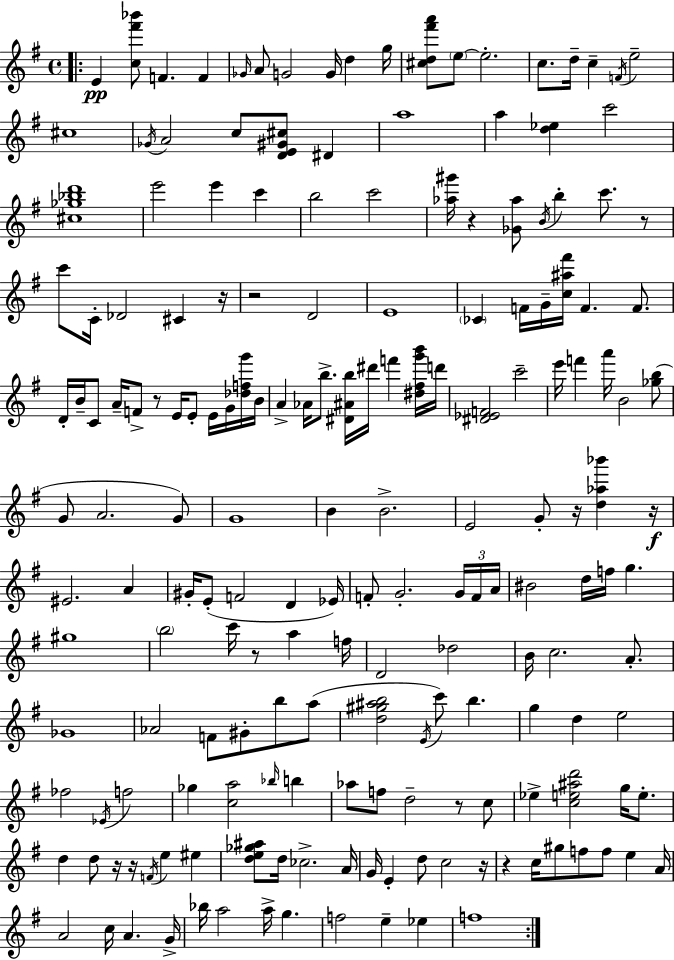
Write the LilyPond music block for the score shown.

{
  \clef treble
  \time 4/4
  \defaultTimeSignature
  \key g \major
  \repeat volta 2 { \bar ".|:" e'4\pp <c'' fis''' bes'''>8 f'4. f'4 | \grace { ges'16 } a'8 g'2 g'16 d''4 g''16 | <cis'' d'' fis''' a'''>8 \parenthesize e''8~ e''2.-. | c''8. d''16-- c''4-- \acciaccatura { f'16 } e''2-- | \break cis''1 | \acciaccatura { ges'16 } a'2 c''8 <d' e' gis' cis''>8 dis'4 | a''1 | a''4 <d'' ees''>4 c'''2 | \break <cis'' ges'' bes'' d'''>1 | e'''2 e'''4 c'''4 | b''2 c'''2 | <aes'' gis'''>16 r4 <ges' aes''>8 \acciaccatura { b'16 } b''4-. c'''8. r8 | \break c'''8 c'16-. des'2 cis'4 r16 | r2 d'2 | e'1 | \parenthesize ces'4 f'16 g'16-- <c'' ais'' fis'''>16 f'4. f'8. | \break d'16-. b'16-- c'8 a'16-- f'8-> r8 e'16 e'8-. e'16 g'16 <des'' f'' g'''>16 b'16 | a'4-> aes'16 b''8.-> <dis' ais' b''>16 dis'''16 f'''4 <dis'' fis'' g''' b'''>16 d'''16 | <dis' ees' f'>2 c'''2-- | e'''16 f'''4 a'''16 b'2 <ges'' b''>8( | \break g'8 a'2. g'8) | g'1 | b'4 b'2.-> | e'2 g'8-. r16 <d'' aes'' bes'''>4 r16\f | \break eis'2. a'4 | gis'16-. e'8-.( f'2 d'4 ees'16) | f'8-. g'2.-. \tuplet 3/2 { g'16 f'16 a'16 } | bis'2 d''16 f''16 g''4. | \break gis''1 | \parenthesize b''2 c'''16 r8 a''4 f''16 | d'2 des''2 | b'16 c''2. a'8.-. | \break ges'1 | aes'2 f'8 gis'8-. b''8 a''8( | <d'' gis'' ais'' b''>2 \acciaccatura { e'16 }) c'''8 b''4. | g''4 d''4 e''2 | \break fes''2 \acciaccatura { ees'16 } f''2 | ges''4 <c'' a''>2 \grace { bes''16 } b''4 | aes''8 f''8 d''2-- r8 c''8 | ees''4-> <c'' e'' ais'' d'''>2 g''16 e''8.-. | \break d''4 d''8 r16 r16 \acciaccatura { f'16 } e''4 eis''4 | <d'' e'' ges'' ais''>8 d''16 ces''2.-> a'16 | g'16 e'4-. d''8 c''2 r16 | r4 c''16 gis''8 f''8 f''8 e''4 a'16 | \break a'2 c''16 a'4. g'16-> | bes''16 a''2 a''16-> g''4. | f''2 e''4-- ees''4 | f''1 | \break }
}